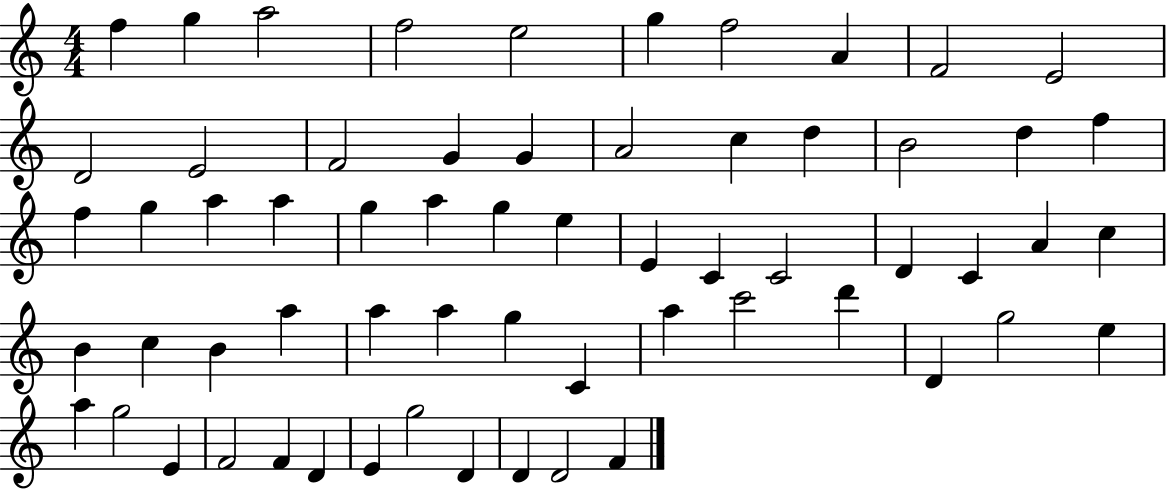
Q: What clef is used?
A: treble